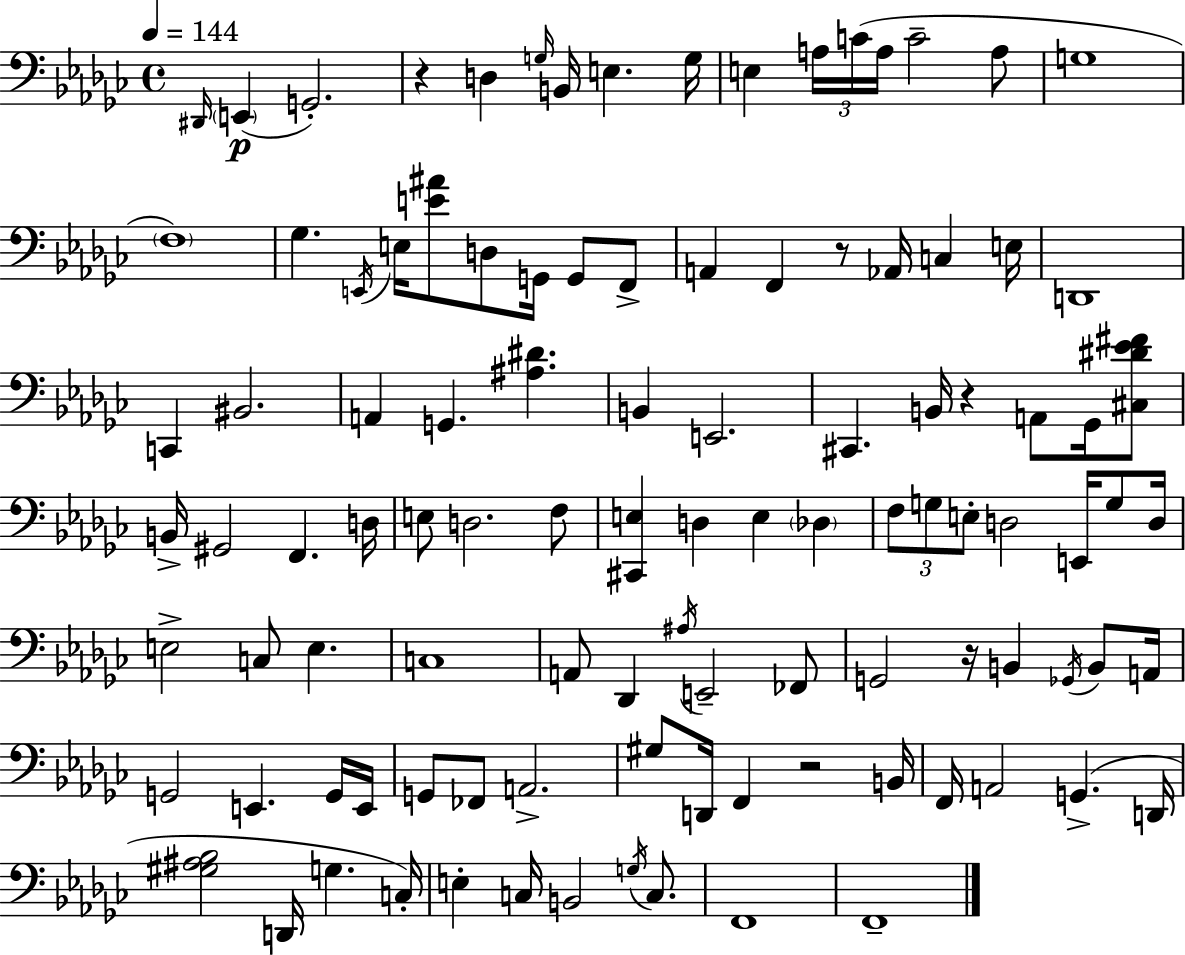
X:1
T:
M:C
L:1/8
Q:1/4=144
K:Ebm clef=bass
{^D,,/2} (!p!=E,,2 .=G,,6) | z2 =D,2 {=G,/2} =B,,/2 =E,3 =G,/2 | =E,2 (3=A,/2 (=C/2 =A,/2 !tenuto!=C4 =A, | =G,8 |
F,8) | G,3 {/=E,,/2} =E,/2 [=E^A] =D, =G,,/2 =G,, !accent!F,, | =A,,2 F,,2 z _A,,/2 =C,2 =E,/2 | =D,,8 |
=C,,2 ^B,,6 | =A,,2 =G,,3 [^A,^D]3 | =B,,2 =E,,6 | ^C,,3 =B,,/2 z2 =A,, G,,/2 [^C,^DE^F] |
!accent!=B,,/2 ^G,,4 F,,3 =D,/2 | =E, =D,6 F, | [^C,,=E,]2 =D,2 =E,2 _D,2 | (3F, =G, .=E, =D,4 =E,,/2 =G, =D,/2 |
!accent!=E,4 =C, =E,3 | =C,8 | =A,, D,,2 {/^A,/2} !tenuto!=E,,4 _F,, | =G,,4 z/2 =B,,2 {/_G,,/2} =B,, =A,,/2 |
=G,,4 =E,,3 =G,,/2 =E,,/2 | =G,, _F,, !accent!=A,,6 | ^G, =D,,/2 F,,2 z4 =B,,/2 | F,,/2 =A,,4 (!accent!=G,,3 =D,,/2 |
[^G,^A,B,]4 =D,,/2 =G,3 .=C,/2) | .=E,2 =C,/2 =B,,4 {/=G,/2} =C,3/2 | F,,8 | !tenuto!F,,8 |]